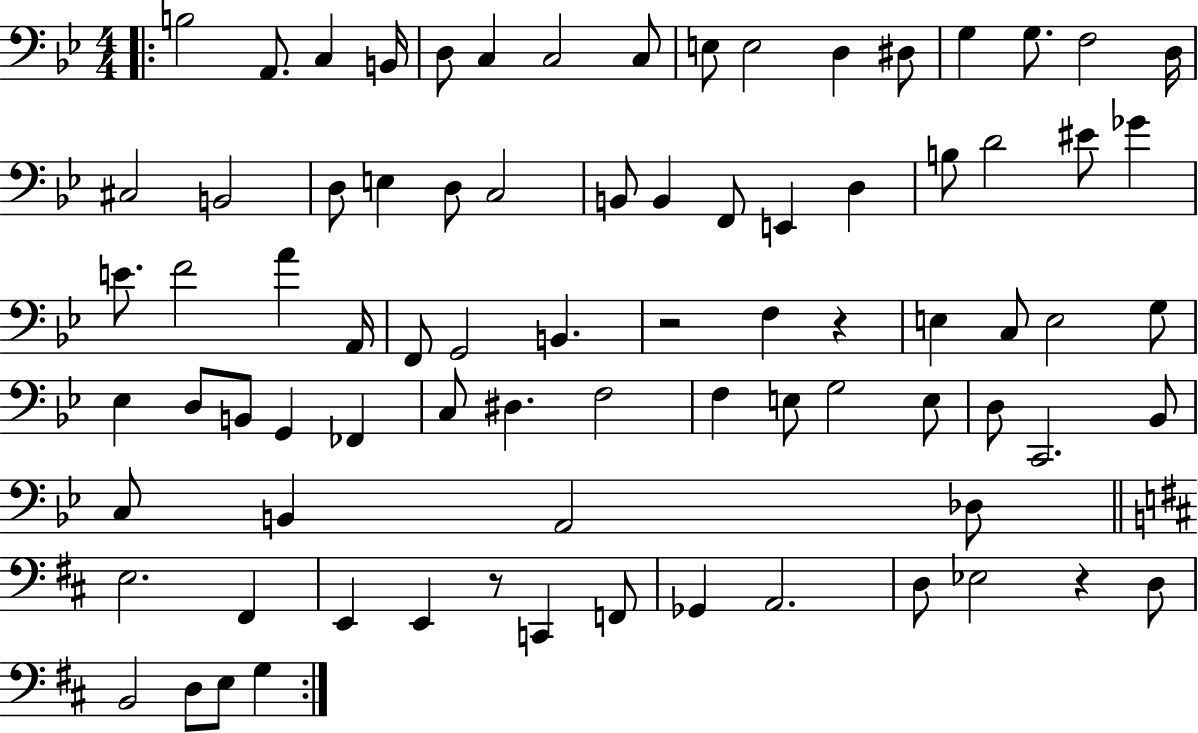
X:1
T:
M:4/4
L:1/8
K:Bb clef=bass
|: =B,4 A,,3/2 C,2 =B,,/2 | D, C,2 C,4 C, | =E, =E,4 D,2 ^D, | G,2 G,3/2 F,4 D,/2 |
^C,4 =B,,4 | D, =E,2 D, C,4 | =B,, =B,,2 F,, =E,,2 D,2 | =B, D4 ^E _G2 |
=E3/2 F4 A2 A,,/2 | F,, G,,4 =B,,3 | z4 F,2 z2 | =E,2 C, =E,4 G, |
E,2 D, =B,, G,,2 _F,,2 | C, ^D,3 F,4 | F,2 =E, G,4 =E, | D, C,,6 B,, |
C, =B,,2 A,,4 _D, ||
K:Bm clef=bass
E,6 F,,2 | E,,2 E,,2 z =C,,2 =F,, | _G,,2 A,,6 | D, _E,4 z2 D, |
B,,4 D, E, G,2 :|